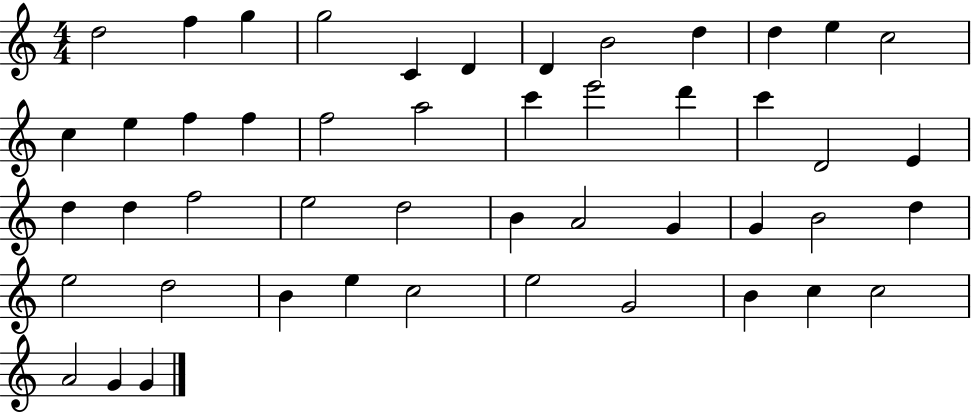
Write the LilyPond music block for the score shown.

{
  \clef treble
  \numericTimeSignature
  \time 4/4
  \key c \major
  d''2 f''4 g''4 | g''2 c'4 d'4 | d'4 b'2 d''4 | d''4 e''4 c''2 | \break c''4 e''4 f''4 f''4 | f''2 a''2 | c'''4 e'''2 d'''4 | c'''4 d'2 e'4 | \break d''4 d''4 f''2 | e''2 d''2 | b'4 a'2 g'4 | g'4 b'2 d''4 | \break e''2 d''2 | b'4 e''4 c''2 | e''2 g'2 | b'4 c''4 c''2 | \break a'2 g'4 g'4 | \bar "|."
}